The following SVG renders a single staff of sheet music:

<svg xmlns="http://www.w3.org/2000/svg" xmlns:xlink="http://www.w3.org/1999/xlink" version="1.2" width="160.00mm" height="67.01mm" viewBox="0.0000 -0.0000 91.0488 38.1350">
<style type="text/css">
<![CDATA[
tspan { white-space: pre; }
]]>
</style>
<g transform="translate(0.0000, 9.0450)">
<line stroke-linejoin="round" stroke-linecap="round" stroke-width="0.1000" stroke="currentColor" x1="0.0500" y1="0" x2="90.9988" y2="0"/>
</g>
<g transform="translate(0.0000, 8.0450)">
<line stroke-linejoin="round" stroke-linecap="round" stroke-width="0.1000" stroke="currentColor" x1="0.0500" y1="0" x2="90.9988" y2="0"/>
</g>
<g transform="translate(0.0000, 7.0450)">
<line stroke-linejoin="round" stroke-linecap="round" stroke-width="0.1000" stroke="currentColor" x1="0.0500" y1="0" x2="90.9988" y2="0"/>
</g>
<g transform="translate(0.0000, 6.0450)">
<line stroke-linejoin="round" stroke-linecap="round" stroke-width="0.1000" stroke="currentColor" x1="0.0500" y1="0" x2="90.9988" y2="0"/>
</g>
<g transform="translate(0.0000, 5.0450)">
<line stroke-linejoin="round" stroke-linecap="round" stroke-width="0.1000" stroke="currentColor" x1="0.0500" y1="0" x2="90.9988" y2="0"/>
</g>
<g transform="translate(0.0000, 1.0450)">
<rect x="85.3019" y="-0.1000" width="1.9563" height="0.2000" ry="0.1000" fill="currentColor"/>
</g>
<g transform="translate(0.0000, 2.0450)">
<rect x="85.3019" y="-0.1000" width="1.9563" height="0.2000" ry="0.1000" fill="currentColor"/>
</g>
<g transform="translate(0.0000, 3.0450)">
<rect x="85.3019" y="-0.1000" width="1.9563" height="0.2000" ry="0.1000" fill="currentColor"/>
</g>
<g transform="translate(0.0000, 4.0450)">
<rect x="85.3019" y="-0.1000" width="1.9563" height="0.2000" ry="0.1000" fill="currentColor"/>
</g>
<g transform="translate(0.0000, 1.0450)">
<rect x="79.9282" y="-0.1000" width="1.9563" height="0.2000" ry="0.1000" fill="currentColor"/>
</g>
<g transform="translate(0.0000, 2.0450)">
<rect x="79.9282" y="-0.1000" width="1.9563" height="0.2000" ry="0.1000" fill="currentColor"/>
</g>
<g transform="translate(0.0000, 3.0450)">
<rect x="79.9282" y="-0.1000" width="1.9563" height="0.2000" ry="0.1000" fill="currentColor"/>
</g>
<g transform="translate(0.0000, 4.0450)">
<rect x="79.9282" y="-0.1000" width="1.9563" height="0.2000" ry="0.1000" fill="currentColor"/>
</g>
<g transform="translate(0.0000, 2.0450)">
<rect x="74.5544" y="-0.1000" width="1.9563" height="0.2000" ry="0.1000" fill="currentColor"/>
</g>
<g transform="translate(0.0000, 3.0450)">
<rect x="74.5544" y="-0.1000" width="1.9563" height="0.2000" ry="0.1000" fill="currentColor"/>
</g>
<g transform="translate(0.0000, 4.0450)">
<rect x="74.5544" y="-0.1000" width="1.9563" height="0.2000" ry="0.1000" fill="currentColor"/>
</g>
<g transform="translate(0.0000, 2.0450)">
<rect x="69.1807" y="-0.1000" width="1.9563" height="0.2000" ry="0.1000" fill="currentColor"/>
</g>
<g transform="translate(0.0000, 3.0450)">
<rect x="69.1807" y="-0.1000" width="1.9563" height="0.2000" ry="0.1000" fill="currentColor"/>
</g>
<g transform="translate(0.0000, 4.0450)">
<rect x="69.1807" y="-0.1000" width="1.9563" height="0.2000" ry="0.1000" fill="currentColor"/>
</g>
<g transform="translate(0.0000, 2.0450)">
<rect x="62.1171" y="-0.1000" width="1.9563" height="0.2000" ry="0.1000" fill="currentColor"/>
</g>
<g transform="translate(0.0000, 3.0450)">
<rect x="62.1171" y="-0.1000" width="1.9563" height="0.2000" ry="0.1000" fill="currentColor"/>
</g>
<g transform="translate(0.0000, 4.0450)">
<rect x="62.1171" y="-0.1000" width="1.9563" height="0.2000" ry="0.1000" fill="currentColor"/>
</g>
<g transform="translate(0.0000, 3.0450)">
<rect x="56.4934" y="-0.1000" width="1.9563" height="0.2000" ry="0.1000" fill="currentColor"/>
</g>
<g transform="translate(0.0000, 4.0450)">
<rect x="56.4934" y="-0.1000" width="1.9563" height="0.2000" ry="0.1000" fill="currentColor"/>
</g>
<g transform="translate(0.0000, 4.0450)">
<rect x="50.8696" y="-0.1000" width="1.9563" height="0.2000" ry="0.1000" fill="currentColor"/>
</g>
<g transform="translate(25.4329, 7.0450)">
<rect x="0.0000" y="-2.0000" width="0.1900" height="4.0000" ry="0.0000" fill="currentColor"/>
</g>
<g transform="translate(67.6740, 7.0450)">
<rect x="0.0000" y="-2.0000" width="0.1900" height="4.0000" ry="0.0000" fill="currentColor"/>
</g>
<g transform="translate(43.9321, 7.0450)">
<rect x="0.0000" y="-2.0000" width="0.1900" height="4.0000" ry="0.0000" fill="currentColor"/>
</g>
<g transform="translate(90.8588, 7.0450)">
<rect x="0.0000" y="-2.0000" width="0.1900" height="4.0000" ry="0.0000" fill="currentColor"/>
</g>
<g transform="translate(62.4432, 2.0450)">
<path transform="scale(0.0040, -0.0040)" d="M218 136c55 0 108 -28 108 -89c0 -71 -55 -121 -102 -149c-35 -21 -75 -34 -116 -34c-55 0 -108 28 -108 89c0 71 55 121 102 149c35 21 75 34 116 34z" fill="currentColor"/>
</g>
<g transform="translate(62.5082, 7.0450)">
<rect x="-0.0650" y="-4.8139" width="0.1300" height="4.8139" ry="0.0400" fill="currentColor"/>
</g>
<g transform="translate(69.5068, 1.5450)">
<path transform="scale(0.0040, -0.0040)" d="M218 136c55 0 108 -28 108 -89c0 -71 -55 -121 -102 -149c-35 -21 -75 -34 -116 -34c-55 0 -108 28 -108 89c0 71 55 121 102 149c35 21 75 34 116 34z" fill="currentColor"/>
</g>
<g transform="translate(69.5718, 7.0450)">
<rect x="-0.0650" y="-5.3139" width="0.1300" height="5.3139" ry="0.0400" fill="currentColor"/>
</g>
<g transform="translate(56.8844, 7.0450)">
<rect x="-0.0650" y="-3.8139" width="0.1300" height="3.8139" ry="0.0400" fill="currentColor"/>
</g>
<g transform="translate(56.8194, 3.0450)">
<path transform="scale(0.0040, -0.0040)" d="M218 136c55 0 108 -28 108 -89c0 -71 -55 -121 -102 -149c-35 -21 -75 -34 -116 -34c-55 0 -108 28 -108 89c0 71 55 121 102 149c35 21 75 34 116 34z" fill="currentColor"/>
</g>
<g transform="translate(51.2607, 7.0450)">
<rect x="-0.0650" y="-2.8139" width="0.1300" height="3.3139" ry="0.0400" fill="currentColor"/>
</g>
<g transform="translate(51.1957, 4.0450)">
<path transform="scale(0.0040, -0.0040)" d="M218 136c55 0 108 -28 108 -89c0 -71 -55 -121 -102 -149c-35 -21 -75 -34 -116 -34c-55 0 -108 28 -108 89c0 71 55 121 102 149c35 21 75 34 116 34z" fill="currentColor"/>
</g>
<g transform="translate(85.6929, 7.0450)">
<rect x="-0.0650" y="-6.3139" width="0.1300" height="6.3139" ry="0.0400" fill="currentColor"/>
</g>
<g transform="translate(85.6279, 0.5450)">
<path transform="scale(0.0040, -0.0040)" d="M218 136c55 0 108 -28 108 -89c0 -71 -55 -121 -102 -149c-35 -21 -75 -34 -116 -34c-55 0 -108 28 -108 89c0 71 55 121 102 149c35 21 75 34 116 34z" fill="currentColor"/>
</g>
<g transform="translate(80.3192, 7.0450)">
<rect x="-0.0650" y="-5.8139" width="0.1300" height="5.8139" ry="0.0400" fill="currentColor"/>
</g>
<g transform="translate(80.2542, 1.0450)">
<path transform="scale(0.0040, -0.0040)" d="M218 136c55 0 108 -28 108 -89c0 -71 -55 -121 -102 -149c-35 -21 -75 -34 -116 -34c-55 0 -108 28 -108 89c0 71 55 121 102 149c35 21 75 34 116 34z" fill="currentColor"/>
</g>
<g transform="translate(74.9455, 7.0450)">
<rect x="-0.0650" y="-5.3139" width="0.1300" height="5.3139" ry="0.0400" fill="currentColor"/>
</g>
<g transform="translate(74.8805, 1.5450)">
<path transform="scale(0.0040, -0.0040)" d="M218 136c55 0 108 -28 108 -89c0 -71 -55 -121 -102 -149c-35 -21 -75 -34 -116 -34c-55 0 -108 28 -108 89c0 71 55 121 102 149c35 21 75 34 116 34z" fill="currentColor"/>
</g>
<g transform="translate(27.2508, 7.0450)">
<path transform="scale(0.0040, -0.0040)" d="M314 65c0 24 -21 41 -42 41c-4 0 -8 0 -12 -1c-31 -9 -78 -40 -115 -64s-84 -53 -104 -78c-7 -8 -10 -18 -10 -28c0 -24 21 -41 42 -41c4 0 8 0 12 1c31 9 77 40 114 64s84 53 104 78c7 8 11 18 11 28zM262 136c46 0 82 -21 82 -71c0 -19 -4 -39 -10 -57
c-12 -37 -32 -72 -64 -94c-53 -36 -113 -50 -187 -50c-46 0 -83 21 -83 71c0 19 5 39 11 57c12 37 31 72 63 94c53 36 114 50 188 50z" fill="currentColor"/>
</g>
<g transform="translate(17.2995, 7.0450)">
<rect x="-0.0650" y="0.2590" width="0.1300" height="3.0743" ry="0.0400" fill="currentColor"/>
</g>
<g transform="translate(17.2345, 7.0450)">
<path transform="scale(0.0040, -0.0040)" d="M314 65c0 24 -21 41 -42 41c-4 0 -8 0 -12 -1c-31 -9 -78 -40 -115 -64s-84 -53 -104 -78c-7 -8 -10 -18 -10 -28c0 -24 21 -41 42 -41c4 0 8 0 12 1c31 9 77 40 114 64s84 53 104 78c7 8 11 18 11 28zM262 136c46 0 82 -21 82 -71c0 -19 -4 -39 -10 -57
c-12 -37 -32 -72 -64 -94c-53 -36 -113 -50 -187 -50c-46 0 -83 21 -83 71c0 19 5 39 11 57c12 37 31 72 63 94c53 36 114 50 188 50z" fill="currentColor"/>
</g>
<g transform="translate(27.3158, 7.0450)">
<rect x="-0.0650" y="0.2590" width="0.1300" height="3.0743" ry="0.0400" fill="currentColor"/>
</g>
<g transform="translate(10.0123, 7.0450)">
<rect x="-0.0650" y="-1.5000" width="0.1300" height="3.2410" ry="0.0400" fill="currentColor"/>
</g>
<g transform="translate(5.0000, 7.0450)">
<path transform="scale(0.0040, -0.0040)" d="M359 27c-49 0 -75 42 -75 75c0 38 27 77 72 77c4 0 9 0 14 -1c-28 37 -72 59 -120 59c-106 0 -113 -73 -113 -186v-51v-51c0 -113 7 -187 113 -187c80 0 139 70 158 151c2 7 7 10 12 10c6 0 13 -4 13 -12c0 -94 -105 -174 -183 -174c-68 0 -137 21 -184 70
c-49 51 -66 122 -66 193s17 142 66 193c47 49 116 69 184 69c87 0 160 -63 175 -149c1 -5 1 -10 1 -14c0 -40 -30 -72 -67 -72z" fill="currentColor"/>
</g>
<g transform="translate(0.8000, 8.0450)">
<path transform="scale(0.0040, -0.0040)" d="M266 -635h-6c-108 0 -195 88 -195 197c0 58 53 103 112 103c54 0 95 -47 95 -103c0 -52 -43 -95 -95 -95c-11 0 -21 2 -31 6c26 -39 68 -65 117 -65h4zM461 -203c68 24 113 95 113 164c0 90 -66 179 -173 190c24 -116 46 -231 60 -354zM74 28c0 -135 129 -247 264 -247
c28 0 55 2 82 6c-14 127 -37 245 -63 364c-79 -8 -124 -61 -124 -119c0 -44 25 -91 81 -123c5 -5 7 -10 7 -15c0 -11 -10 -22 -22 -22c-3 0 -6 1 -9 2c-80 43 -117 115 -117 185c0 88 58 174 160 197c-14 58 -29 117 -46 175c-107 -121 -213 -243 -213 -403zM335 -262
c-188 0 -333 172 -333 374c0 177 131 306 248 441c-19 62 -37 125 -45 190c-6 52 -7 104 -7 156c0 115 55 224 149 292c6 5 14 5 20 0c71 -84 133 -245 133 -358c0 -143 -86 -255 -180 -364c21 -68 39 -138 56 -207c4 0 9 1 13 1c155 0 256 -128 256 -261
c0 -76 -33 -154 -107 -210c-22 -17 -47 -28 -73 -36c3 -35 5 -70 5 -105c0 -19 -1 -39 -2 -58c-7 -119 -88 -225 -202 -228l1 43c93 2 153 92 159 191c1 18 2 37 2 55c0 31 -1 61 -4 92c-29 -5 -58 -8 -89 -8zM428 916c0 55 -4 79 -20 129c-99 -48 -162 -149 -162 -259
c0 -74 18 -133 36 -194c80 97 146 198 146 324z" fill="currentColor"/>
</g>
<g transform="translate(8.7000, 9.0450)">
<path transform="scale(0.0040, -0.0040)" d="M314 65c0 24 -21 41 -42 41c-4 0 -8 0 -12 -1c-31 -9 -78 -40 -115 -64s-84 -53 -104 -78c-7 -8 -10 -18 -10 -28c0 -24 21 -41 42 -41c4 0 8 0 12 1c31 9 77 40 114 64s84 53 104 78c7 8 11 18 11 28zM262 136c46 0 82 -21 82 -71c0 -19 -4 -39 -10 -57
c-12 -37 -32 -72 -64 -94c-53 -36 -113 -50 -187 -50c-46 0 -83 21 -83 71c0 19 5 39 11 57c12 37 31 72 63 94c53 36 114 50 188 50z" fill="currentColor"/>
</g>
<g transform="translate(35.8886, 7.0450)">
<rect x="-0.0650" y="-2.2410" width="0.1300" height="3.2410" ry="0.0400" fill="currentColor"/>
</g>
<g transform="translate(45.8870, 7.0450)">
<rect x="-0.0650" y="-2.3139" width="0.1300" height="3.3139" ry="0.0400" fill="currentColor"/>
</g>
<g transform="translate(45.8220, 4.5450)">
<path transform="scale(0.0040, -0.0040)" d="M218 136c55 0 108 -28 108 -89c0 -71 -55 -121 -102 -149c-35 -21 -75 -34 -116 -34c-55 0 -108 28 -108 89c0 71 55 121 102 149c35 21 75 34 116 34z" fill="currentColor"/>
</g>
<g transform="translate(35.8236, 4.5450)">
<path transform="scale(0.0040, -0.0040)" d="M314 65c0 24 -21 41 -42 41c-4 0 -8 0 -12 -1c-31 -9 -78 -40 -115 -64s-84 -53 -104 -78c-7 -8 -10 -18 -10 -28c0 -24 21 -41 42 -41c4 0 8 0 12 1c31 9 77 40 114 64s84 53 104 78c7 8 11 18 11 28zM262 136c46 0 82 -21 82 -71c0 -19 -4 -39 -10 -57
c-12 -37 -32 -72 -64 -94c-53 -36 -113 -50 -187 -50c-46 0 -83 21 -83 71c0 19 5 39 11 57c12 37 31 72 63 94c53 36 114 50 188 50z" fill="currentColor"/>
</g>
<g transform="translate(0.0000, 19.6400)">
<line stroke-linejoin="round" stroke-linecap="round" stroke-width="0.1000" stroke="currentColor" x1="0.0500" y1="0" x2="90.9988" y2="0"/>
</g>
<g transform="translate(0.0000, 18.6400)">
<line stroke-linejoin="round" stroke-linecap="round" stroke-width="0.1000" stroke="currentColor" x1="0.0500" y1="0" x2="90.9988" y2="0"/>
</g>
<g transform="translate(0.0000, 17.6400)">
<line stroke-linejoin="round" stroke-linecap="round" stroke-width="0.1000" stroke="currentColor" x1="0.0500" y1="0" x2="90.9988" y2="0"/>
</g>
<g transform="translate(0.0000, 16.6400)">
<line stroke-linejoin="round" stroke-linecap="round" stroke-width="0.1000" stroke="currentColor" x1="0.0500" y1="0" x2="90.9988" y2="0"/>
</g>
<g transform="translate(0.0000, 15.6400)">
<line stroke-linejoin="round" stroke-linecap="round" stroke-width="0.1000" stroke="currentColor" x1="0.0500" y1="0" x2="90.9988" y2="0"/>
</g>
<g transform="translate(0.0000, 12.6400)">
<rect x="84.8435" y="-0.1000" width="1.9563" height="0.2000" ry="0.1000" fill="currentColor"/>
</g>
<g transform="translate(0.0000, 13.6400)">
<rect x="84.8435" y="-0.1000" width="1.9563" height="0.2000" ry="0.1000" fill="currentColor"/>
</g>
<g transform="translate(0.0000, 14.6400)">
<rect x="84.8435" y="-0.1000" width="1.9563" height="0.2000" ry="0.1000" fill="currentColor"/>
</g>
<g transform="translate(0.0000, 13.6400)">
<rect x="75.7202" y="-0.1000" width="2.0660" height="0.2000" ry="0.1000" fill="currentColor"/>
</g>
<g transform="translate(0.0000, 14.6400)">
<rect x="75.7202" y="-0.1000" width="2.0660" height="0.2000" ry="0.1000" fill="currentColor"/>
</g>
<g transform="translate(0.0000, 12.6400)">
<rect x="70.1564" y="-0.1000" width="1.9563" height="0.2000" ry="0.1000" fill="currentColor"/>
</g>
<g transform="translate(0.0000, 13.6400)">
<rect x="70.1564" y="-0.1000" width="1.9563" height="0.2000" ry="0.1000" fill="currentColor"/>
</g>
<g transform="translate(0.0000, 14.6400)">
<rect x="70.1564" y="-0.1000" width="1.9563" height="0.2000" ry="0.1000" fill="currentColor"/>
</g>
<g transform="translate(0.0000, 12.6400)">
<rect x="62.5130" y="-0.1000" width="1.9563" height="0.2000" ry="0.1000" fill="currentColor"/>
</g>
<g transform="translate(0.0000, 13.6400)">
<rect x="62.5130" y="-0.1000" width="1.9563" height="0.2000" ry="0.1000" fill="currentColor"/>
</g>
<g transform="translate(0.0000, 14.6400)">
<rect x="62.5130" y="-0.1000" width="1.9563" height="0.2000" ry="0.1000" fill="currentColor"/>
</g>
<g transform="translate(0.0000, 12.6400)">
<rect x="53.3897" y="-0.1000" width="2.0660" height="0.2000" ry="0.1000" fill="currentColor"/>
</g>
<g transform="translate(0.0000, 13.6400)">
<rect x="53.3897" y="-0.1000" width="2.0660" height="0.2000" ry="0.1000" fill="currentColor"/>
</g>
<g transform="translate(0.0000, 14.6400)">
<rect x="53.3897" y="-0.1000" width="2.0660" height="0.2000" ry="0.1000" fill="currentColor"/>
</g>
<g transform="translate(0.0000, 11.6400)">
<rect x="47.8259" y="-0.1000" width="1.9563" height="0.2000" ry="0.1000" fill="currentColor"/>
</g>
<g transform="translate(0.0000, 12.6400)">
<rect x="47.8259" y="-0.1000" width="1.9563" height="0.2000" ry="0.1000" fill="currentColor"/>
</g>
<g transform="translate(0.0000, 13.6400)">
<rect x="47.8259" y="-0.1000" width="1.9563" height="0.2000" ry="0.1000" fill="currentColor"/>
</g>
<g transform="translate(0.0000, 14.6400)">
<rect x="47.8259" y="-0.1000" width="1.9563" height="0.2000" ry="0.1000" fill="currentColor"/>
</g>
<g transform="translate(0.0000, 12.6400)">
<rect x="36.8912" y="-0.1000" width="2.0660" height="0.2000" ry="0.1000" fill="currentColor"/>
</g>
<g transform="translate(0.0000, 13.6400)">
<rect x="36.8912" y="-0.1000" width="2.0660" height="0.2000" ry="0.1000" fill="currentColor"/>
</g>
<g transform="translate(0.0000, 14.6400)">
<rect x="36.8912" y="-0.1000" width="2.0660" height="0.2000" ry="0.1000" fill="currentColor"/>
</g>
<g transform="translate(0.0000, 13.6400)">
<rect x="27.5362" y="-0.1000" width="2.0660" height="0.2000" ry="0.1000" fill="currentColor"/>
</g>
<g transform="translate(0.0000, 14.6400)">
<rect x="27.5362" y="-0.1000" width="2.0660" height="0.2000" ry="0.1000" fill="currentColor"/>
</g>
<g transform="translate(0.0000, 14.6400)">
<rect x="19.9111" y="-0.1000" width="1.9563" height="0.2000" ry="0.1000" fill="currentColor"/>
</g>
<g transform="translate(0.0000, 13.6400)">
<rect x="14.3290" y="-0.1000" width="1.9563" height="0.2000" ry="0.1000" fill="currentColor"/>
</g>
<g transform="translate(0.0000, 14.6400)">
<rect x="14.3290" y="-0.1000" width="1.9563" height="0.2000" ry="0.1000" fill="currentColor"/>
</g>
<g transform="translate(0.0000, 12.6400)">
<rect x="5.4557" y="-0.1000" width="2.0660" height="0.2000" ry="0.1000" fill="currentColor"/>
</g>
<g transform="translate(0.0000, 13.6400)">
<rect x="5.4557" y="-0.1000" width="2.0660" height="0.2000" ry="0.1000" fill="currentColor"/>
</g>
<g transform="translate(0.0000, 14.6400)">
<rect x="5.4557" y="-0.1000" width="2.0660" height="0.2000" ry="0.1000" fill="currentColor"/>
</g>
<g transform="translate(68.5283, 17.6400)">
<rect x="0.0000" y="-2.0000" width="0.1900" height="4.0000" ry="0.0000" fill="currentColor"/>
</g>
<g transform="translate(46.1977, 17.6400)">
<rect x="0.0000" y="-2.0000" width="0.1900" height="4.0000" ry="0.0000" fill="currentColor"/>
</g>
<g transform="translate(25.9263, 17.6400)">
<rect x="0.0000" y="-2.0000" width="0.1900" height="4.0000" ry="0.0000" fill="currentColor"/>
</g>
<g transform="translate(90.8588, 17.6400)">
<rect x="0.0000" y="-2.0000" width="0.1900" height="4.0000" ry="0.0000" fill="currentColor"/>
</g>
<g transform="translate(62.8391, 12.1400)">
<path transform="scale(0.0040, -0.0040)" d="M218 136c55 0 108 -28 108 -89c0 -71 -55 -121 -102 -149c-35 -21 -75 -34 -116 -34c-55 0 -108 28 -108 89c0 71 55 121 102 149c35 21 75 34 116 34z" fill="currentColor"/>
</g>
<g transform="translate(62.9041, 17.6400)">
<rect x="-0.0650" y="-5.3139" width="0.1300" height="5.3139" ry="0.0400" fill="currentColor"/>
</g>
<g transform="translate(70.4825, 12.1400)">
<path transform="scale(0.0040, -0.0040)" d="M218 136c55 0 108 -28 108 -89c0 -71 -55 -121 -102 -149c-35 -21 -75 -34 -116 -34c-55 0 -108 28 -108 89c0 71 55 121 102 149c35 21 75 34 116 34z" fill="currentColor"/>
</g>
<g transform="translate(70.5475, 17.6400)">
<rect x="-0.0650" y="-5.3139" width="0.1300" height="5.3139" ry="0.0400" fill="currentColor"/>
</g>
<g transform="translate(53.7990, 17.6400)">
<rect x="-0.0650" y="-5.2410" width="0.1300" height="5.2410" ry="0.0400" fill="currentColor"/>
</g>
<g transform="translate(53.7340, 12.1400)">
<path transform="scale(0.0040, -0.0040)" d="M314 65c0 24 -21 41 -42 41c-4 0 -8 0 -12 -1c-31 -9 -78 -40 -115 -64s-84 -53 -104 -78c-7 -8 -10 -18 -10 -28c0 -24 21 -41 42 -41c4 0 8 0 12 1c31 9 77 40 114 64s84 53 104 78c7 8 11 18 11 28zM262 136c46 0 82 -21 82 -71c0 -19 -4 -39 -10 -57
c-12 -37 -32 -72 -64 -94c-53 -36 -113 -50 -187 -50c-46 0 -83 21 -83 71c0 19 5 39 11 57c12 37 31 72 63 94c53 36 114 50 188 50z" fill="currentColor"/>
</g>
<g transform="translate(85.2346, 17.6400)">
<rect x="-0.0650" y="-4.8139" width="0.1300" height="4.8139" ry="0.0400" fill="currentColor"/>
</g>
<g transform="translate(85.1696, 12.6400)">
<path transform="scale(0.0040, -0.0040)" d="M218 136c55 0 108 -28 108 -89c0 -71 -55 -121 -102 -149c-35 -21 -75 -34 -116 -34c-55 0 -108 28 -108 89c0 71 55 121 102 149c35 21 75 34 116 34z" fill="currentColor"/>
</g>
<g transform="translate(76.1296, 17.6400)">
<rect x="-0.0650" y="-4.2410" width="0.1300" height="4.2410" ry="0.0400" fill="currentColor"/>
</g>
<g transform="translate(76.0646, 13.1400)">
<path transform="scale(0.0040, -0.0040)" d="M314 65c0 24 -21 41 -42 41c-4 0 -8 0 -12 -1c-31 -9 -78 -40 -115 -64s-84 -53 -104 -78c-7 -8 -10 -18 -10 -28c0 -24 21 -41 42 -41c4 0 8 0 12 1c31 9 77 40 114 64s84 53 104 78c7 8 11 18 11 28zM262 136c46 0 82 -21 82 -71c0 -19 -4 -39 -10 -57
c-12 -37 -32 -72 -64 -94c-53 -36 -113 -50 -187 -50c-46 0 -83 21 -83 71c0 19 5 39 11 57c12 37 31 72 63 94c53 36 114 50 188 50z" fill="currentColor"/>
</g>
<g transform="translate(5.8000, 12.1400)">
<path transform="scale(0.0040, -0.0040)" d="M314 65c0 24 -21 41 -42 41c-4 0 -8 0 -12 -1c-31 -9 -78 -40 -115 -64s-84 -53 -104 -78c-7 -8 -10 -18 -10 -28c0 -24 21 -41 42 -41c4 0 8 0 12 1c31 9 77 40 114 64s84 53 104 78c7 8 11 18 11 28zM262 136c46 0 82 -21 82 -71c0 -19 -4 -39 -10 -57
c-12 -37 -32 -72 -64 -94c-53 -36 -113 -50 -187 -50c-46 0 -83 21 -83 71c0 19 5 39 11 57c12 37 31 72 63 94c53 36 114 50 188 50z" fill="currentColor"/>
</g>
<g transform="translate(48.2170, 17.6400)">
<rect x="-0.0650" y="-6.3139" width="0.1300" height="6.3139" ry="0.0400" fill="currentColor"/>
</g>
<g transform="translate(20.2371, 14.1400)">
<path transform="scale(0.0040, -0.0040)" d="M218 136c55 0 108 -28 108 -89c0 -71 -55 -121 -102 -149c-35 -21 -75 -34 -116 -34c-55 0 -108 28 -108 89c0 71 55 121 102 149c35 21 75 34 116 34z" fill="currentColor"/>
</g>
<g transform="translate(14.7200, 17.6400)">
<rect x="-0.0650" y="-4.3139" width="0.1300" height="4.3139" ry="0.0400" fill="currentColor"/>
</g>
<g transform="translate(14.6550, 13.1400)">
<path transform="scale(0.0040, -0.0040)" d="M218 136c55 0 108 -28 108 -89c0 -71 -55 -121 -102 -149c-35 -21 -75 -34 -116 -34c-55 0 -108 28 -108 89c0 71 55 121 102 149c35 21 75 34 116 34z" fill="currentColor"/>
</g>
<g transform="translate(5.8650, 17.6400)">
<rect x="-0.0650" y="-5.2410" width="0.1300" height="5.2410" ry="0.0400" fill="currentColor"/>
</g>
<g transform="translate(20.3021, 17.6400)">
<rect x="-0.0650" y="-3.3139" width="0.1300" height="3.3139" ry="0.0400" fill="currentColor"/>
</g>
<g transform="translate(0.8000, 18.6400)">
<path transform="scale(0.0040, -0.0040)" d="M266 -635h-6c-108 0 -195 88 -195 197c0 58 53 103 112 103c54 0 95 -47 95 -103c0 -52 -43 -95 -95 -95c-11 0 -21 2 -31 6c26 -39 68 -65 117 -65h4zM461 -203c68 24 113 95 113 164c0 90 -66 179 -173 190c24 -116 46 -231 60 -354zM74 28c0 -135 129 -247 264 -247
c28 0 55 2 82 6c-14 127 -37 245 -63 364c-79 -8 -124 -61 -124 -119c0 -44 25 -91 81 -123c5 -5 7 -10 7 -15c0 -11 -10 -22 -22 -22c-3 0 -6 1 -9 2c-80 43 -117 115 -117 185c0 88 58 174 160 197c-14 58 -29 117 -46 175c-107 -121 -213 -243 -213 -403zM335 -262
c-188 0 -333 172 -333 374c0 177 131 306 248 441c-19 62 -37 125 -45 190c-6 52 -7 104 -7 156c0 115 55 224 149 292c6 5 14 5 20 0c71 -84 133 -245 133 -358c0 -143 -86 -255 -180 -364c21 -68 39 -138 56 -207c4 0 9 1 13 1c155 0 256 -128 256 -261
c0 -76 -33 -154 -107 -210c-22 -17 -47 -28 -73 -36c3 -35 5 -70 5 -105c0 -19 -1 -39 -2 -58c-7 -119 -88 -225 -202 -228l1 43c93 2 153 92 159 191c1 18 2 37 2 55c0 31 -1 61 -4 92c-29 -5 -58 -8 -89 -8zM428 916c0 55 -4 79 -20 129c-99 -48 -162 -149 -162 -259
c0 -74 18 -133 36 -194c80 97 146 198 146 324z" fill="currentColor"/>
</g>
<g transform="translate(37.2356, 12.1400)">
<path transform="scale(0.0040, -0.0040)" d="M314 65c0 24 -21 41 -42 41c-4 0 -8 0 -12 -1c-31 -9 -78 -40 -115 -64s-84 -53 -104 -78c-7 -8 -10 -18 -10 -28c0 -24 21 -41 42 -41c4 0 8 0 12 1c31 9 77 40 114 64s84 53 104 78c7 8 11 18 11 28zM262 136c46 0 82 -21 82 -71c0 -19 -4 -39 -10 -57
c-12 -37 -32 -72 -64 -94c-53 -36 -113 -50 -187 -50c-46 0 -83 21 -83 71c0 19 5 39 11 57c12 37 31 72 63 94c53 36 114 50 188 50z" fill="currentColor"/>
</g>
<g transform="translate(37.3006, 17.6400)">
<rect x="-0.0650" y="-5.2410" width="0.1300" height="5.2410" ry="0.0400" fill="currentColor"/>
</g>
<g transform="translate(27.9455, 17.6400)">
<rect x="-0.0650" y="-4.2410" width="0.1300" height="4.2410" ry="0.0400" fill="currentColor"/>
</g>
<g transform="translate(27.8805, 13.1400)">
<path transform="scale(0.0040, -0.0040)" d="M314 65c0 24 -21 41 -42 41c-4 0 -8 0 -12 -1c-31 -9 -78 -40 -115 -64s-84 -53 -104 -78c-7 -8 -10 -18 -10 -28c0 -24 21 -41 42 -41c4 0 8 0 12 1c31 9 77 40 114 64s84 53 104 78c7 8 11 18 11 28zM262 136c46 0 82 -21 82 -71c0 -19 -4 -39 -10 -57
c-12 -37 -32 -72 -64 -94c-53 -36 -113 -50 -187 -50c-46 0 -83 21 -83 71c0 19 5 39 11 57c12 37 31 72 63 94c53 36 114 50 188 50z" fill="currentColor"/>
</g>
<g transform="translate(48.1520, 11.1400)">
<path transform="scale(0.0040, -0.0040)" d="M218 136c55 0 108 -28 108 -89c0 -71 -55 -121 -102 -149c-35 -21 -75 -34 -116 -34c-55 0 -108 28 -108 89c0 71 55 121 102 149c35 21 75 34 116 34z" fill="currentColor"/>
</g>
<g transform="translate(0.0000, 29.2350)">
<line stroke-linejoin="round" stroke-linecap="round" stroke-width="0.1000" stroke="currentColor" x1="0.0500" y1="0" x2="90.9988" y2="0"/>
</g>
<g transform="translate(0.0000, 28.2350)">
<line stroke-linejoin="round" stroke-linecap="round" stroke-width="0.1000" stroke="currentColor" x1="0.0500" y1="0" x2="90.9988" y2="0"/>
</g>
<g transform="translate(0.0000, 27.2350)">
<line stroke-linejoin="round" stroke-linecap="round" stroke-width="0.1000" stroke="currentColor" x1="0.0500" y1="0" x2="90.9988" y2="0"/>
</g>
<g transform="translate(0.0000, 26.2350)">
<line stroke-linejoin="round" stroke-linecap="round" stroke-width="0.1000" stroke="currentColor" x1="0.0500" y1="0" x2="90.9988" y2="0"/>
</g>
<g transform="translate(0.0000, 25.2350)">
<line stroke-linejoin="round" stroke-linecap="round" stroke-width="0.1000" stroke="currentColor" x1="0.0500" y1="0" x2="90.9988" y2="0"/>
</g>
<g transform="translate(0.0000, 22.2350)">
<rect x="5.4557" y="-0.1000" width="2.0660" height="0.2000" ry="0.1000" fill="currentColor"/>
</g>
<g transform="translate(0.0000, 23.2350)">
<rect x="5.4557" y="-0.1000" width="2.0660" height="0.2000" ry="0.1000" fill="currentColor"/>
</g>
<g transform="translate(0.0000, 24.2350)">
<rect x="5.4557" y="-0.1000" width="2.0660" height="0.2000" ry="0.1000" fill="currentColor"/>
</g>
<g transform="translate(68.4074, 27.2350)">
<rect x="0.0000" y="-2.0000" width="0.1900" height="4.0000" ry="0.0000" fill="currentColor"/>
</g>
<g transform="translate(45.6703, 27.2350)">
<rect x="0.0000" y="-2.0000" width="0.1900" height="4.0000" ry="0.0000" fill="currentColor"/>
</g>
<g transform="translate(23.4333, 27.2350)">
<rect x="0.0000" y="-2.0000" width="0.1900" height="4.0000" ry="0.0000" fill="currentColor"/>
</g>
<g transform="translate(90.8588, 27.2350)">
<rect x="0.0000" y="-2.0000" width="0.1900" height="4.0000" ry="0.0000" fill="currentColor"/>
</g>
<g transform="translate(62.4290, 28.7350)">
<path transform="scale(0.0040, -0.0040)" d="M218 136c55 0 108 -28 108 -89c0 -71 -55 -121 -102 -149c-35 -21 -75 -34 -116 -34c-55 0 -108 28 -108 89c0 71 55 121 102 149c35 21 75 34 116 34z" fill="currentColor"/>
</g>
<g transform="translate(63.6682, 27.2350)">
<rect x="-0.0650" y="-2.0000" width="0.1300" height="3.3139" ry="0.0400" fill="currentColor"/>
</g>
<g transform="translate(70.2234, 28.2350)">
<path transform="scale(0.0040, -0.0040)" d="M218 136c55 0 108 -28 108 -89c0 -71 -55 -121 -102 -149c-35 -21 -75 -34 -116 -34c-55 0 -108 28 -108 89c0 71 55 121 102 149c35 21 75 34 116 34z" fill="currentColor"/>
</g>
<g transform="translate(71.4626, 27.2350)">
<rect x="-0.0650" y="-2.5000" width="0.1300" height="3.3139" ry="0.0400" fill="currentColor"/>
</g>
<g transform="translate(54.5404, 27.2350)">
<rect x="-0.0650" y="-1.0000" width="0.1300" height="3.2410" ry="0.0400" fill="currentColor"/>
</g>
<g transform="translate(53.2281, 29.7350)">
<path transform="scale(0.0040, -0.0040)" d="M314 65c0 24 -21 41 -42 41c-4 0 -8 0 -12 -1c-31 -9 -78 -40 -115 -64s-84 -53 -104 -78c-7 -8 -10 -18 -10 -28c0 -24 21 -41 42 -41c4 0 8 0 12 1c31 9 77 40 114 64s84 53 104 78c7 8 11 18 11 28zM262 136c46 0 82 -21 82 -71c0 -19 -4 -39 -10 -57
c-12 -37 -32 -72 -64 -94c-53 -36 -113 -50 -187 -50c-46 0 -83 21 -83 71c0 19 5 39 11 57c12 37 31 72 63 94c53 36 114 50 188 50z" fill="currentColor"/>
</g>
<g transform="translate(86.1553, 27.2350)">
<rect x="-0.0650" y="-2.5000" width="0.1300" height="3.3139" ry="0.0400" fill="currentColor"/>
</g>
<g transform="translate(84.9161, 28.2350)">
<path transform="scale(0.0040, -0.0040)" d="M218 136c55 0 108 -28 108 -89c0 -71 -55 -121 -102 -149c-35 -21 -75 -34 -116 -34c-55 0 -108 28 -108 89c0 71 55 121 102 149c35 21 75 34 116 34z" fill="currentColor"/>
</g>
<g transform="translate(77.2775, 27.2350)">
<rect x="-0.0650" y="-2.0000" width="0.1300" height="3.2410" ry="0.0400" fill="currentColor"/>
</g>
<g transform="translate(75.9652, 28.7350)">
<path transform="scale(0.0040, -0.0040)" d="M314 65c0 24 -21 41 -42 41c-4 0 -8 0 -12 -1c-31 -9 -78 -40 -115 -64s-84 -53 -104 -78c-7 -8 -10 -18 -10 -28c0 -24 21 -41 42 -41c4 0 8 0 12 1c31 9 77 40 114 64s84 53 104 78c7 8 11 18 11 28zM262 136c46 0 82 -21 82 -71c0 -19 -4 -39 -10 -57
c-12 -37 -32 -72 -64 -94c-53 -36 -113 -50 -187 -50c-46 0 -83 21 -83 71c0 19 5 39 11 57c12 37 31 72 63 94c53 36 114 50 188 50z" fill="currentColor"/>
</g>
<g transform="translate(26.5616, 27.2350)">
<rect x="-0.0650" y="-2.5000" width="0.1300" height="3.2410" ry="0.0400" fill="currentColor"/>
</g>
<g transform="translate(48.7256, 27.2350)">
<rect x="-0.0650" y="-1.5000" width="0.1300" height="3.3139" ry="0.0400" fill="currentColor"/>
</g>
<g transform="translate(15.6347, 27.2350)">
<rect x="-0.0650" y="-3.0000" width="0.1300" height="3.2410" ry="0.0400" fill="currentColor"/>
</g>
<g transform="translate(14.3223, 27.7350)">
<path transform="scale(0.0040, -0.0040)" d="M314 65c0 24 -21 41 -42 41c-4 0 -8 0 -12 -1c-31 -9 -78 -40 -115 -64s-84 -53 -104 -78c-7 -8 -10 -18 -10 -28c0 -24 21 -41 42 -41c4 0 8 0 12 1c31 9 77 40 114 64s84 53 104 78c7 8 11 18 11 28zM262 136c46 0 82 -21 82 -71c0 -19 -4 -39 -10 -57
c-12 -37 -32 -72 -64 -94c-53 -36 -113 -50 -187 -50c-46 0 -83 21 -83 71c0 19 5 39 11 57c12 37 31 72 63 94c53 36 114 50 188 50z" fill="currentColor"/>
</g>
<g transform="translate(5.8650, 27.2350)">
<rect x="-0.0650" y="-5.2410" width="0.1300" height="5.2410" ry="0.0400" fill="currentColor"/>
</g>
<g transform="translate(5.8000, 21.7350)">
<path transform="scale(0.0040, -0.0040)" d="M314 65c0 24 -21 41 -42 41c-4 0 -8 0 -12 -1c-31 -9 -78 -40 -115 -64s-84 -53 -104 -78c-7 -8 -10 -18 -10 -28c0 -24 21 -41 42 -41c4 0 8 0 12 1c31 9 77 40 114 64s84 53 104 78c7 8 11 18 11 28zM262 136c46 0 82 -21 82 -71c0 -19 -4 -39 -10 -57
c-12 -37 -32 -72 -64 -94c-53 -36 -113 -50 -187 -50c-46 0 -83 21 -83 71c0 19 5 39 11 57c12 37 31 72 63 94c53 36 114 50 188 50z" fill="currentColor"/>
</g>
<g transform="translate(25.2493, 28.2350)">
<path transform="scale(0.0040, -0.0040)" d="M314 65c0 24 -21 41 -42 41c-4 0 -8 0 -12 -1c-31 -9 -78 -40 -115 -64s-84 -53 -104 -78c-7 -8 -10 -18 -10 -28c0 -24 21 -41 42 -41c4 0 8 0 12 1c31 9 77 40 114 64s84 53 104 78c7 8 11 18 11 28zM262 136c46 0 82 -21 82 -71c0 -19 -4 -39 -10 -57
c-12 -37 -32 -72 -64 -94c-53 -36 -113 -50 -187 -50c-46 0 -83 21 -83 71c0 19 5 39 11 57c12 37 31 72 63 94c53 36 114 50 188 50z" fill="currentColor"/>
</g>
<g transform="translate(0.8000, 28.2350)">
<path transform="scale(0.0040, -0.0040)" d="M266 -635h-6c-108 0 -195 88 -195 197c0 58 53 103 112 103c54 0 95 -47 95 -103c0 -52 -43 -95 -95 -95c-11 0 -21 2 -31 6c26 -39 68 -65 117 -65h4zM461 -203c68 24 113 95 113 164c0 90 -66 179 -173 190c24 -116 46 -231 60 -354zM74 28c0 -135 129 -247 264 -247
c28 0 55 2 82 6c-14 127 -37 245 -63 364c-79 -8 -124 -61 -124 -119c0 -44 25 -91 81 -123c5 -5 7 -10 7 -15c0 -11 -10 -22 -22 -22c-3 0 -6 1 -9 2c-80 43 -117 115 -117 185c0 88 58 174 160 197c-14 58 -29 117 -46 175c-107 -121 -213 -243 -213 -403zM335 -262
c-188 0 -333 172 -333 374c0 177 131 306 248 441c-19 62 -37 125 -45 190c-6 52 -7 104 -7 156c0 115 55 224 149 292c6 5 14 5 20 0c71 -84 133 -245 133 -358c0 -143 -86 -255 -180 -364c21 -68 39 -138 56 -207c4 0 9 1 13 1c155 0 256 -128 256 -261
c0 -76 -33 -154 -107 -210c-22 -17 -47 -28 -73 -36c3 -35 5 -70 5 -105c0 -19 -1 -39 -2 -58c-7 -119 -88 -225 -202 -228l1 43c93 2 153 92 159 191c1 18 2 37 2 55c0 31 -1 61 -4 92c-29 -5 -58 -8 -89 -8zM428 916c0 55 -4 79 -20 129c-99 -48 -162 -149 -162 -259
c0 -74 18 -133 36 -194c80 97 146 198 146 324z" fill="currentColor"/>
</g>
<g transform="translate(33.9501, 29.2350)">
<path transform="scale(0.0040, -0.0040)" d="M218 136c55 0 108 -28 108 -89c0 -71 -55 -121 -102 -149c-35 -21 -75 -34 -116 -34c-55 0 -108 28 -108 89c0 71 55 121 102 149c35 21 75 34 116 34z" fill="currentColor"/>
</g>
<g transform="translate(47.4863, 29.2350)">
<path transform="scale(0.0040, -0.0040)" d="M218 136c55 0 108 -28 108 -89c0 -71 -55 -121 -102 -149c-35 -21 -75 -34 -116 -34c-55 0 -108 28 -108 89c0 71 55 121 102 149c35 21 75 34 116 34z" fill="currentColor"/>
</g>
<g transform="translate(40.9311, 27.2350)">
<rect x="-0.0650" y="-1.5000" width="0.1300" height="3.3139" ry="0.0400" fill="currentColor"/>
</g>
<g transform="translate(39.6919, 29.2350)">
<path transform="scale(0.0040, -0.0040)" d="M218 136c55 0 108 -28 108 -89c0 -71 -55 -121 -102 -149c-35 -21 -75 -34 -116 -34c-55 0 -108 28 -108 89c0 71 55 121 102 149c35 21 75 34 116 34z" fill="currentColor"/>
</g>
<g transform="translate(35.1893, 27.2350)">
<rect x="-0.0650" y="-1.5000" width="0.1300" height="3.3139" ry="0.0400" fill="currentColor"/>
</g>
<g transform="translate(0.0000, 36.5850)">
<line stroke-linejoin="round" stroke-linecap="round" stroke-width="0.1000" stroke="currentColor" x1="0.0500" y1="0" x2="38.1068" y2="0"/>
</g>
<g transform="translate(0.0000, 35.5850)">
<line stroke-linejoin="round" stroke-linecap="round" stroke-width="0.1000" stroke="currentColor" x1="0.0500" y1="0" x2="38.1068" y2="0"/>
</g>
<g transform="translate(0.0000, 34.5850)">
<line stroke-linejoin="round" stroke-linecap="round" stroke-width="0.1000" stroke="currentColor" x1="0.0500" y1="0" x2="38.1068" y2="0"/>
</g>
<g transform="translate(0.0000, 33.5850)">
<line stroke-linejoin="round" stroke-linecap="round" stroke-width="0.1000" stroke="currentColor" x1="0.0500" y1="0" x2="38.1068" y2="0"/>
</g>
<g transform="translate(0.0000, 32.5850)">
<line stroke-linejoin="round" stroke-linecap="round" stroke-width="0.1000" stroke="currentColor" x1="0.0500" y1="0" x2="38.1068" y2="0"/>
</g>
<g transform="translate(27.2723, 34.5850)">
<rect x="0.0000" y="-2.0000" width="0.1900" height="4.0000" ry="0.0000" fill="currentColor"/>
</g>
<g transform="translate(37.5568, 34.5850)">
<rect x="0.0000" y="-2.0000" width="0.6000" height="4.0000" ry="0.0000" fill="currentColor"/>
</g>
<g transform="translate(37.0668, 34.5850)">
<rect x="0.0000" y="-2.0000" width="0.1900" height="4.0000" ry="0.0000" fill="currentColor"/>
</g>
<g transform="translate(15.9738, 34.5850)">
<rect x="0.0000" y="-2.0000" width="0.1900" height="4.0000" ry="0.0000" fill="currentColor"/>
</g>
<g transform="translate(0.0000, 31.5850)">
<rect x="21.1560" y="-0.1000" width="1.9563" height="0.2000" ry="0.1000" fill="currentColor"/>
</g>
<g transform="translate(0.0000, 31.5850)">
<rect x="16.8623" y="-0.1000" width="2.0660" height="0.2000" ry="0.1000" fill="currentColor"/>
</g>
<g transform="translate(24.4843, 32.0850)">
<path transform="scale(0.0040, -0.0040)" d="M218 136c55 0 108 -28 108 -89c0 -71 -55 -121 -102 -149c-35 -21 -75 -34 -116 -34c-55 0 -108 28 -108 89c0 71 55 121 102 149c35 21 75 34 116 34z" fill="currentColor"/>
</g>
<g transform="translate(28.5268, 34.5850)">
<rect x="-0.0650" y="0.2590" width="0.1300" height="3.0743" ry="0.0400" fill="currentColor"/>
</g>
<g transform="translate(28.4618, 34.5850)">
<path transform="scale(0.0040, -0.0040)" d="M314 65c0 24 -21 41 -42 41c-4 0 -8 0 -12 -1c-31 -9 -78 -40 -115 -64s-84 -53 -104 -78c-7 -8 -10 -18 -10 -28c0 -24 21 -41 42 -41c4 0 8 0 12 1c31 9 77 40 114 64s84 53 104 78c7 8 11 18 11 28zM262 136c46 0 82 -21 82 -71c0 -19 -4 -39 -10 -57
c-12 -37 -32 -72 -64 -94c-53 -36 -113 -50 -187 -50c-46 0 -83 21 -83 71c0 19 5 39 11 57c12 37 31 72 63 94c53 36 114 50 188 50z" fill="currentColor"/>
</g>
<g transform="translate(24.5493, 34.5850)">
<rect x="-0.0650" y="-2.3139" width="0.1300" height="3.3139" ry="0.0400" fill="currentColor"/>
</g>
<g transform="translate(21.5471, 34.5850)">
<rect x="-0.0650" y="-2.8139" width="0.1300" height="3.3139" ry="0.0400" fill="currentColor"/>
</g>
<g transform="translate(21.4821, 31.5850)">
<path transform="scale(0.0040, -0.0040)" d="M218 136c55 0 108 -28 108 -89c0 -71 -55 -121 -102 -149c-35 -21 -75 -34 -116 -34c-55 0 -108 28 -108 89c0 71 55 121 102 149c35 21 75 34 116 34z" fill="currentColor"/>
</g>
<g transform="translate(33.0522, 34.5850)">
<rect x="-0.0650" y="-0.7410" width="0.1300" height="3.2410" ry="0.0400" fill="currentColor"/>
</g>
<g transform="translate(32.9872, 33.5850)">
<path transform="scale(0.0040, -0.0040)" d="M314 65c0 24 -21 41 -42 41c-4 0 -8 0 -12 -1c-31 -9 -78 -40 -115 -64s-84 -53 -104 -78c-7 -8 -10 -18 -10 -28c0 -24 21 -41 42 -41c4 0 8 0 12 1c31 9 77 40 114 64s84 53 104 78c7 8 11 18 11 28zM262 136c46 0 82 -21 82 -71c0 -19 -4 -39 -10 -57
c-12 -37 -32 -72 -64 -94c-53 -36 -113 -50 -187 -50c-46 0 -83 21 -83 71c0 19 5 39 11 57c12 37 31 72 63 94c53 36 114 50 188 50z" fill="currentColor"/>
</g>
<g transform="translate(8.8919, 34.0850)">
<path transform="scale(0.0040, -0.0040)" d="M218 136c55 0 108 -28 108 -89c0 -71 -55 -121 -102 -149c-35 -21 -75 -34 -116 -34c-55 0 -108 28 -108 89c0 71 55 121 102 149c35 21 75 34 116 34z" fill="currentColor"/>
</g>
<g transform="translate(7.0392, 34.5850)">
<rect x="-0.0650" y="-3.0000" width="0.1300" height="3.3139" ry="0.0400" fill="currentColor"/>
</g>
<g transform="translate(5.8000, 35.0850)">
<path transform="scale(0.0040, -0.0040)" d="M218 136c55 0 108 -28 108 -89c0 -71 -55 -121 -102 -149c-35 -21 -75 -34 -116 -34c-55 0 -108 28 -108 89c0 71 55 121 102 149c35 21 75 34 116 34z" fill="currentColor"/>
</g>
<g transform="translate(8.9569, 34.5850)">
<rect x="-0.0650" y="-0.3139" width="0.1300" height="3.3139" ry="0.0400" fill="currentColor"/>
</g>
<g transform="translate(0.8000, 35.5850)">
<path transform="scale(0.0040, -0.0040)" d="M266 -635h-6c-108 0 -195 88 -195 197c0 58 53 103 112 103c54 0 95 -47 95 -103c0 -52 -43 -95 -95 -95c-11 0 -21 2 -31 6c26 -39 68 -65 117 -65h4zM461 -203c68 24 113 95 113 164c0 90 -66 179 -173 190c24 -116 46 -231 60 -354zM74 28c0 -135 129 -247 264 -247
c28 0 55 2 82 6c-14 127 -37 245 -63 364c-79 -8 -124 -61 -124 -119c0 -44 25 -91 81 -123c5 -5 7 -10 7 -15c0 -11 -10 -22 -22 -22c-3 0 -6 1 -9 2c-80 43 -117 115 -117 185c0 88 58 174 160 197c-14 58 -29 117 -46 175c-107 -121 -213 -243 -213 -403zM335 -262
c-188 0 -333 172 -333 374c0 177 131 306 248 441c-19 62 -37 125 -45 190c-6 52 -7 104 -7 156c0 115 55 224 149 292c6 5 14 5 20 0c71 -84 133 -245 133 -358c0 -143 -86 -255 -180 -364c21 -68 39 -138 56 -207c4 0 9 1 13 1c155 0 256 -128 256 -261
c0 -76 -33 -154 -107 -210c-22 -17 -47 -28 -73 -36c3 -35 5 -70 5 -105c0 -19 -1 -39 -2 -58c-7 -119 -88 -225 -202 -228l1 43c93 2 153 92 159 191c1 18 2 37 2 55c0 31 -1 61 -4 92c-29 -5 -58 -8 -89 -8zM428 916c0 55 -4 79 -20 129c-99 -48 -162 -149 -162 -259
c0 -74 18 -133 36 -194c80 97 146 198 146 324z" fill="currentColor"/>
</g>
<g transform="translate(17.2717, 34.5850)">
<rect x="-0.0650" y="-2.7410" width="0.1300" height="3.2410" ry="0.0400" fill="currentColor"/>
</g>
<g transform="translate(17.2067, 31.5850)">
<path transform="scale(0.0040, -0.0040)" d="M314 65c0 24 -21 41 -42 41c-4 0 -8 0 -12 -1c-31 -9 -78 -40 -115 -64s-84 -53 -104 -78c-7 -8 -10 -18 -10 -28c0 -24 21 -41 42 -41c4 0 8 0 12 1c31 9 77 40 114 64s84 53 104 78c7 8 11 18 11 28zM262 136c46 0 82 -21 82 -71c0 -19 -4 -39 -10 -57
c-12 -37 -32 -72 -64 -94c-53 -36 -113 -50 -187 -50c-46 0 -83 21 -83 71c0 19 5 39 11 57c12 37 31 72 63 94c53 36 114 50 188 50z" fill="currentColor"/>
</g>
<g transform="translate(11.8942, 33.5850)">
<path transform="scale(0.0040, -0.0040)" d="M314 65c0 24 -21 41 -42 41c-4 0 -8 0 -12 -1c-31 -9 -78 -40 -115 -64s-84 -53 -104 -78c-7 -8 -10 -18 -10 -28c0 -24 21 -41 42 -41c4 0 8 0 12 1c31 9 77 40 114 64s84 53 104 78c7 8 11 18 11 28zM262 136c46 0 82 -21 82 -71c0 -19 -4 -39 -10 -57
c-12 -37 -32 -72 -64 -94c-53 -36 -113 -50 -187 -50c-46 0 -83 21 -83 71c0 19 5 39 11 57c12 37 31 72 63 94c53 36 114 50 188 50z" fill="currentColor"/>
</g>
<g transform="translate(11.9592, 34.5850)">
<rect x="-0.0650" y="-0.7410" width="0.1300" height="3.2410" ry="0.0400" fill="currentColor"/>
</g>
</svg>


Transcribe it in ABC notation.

X:1
T:
M:C
L:1/8
K:C
E4 B4 | B4 g4 | g2 a2 c'2 e'2 | f'2 f'2 g'2 a'2 |
f'4 d'2 b2 | d'4 f'4 | a'2 f'4 f'2 | f'2 d'4 e'2 |
f'4 A4 | G4 E2 E2 | E2 D4 F2 | G2 F4 G2 |
A2 c2 d4 | a4 a2 g2 | B4 d4 |]